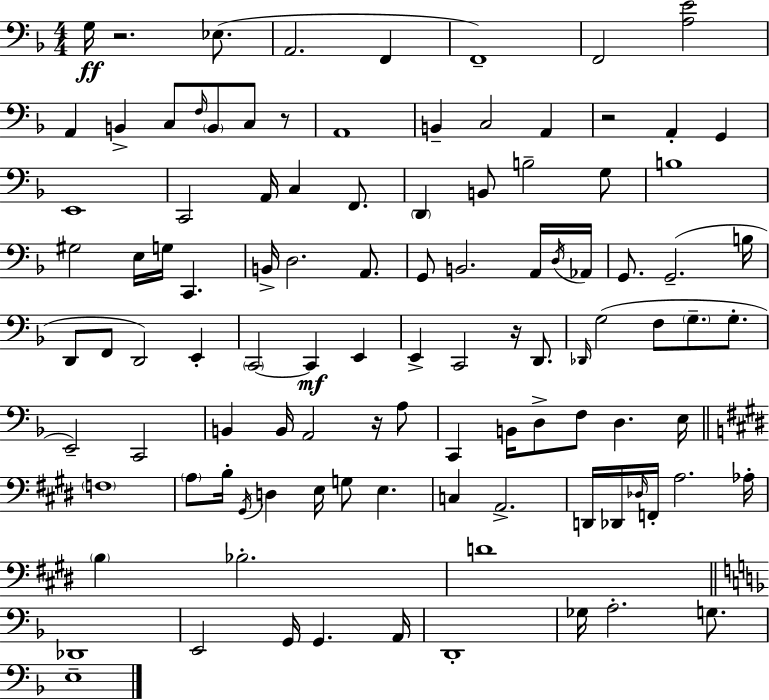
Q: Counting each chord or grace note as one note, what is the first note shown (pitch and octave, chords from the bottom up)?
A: G3